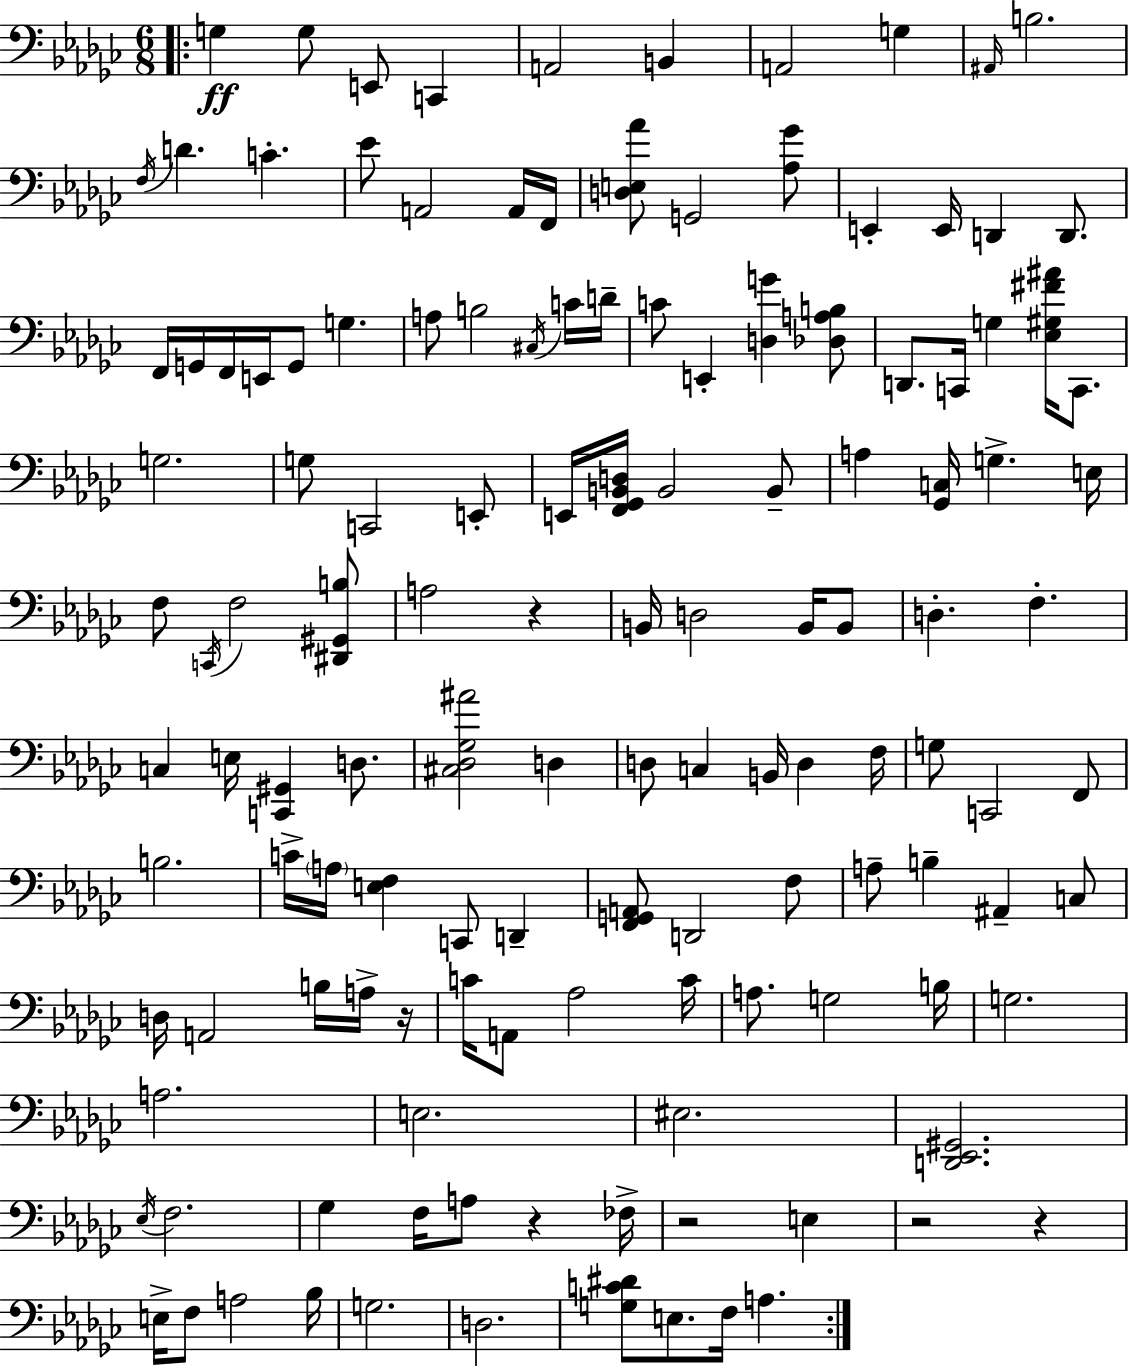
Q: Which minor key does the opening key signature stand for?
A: Eb minor